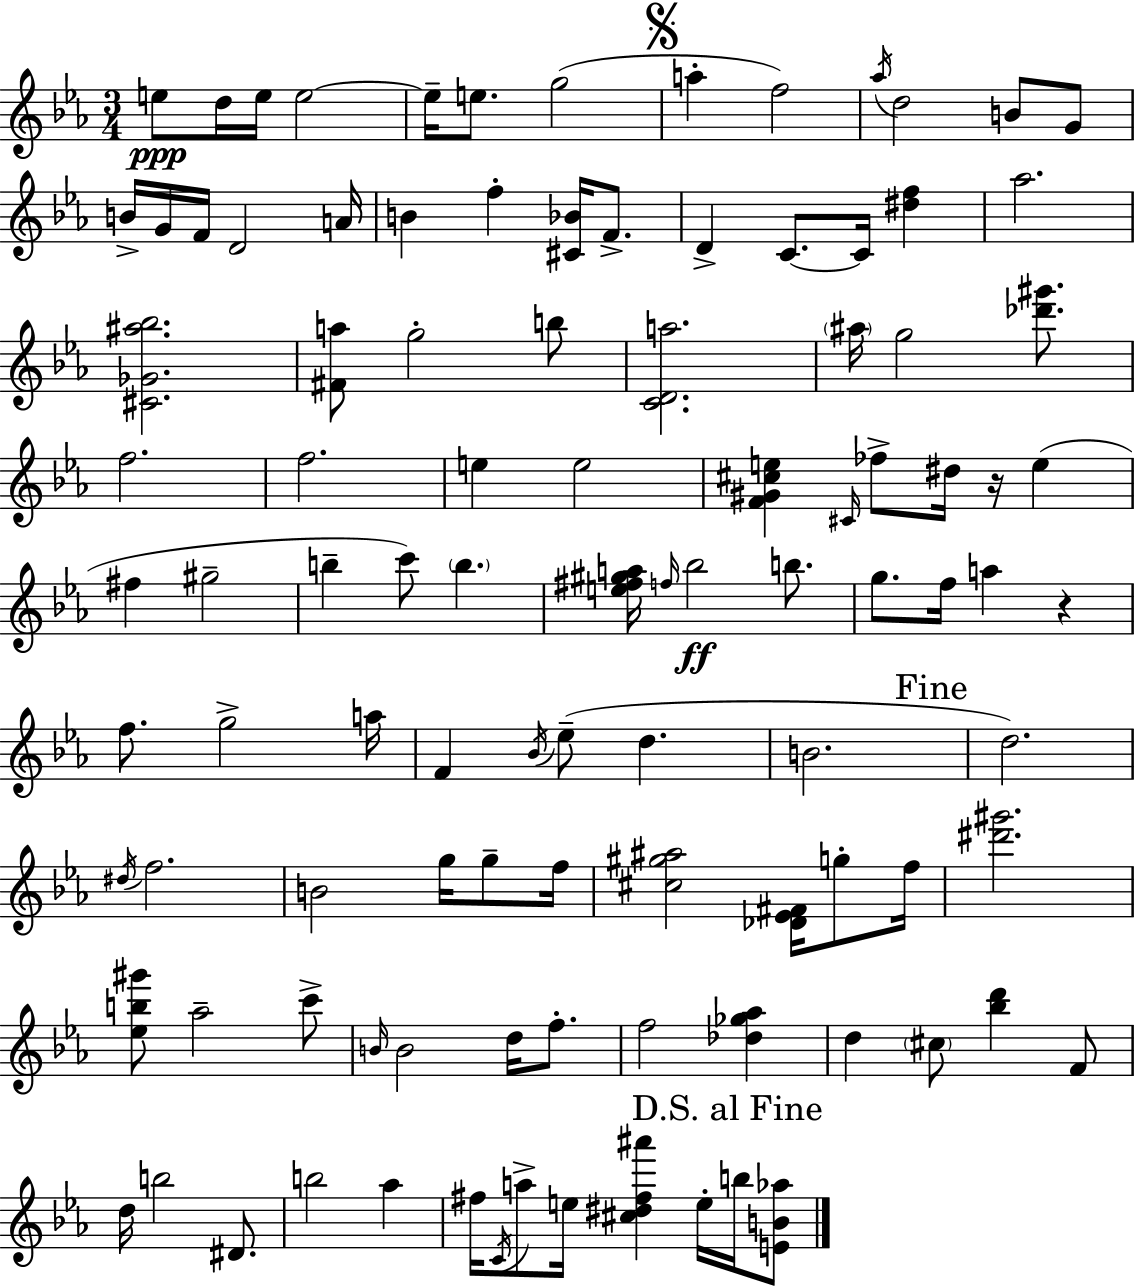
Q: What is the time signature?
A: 3/4